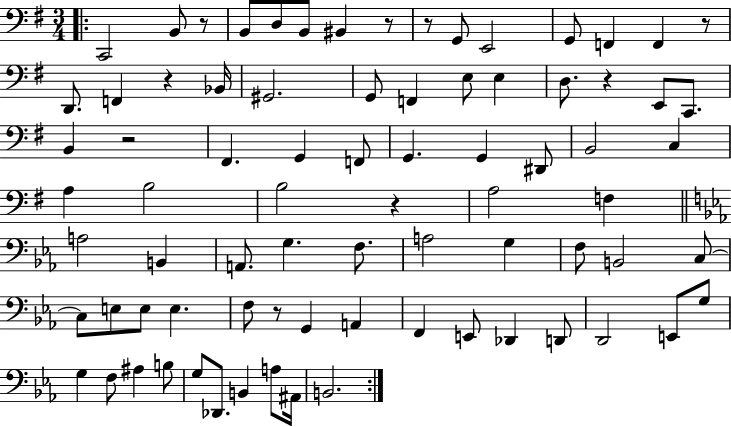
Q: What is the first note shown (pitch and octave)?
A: C2